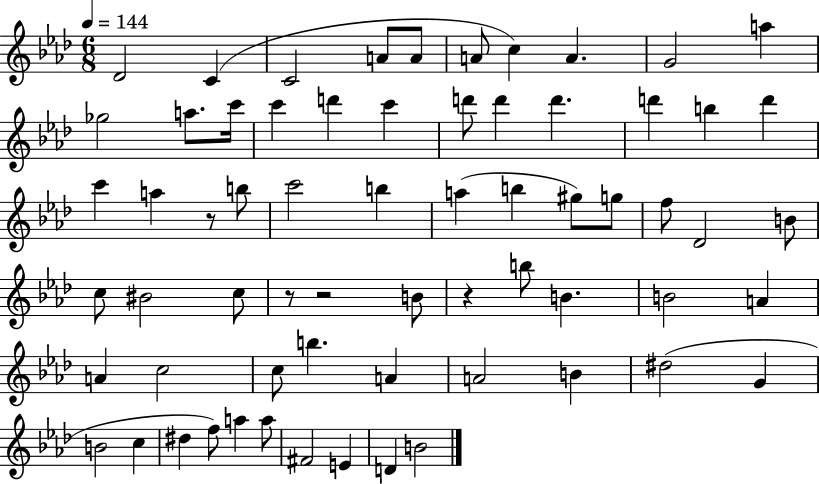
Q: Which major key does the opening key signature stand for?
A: Ab major